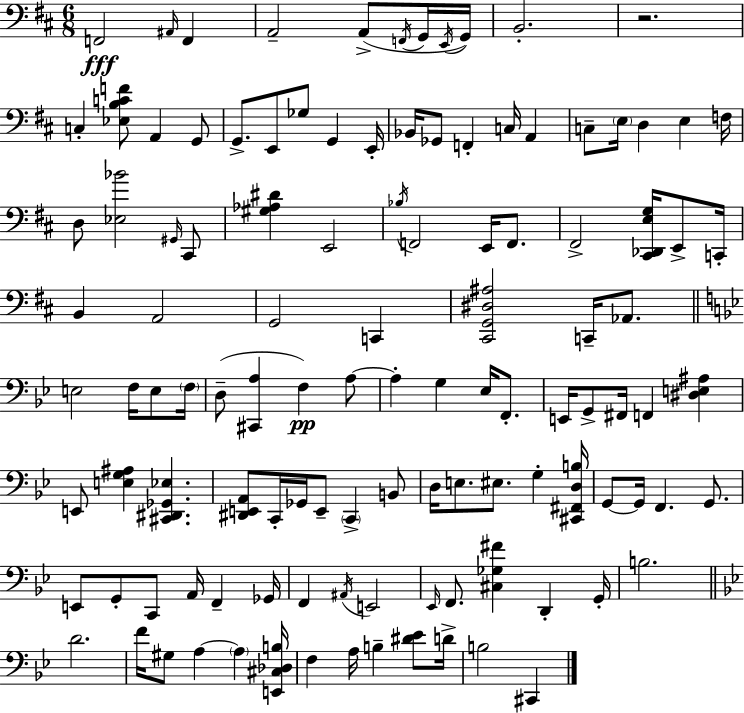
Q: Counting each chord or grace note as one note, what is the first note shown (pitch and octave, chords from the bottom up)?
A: F2